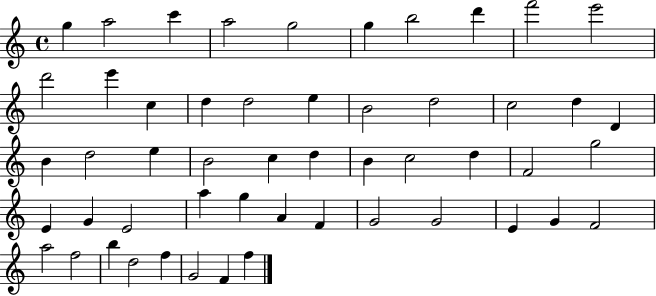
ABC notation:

X:1
T:
M:C
L:1/8
K:C
g2 a4 c'2 | a4 g4 | g2 b4 d'2 | f'4 e'4 |
d'4 e'2 c2 | d2 d4 e2 | B4 d4 | c4 d2 D2 |
B2 d4 e2 | B4 c2 d2 | B2 c4 d2 | F4 g4 |
E2 G2 E4 | a2 g2 A2 F2 | G4 G4 | E2 G2 F4 |
a4 f4 | b2 d4 f2 | G4 F2 f2 |]